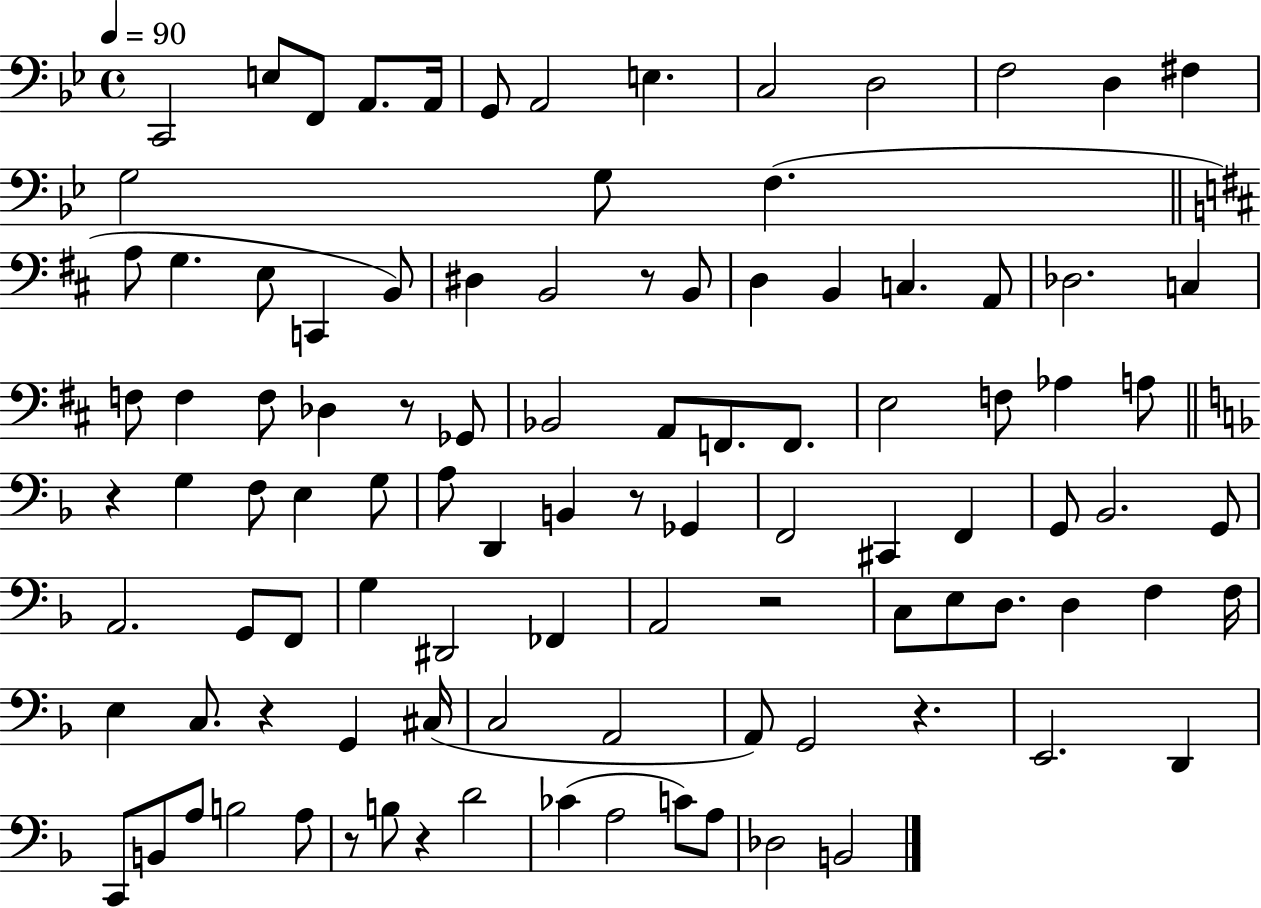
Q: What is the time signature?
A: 4/4